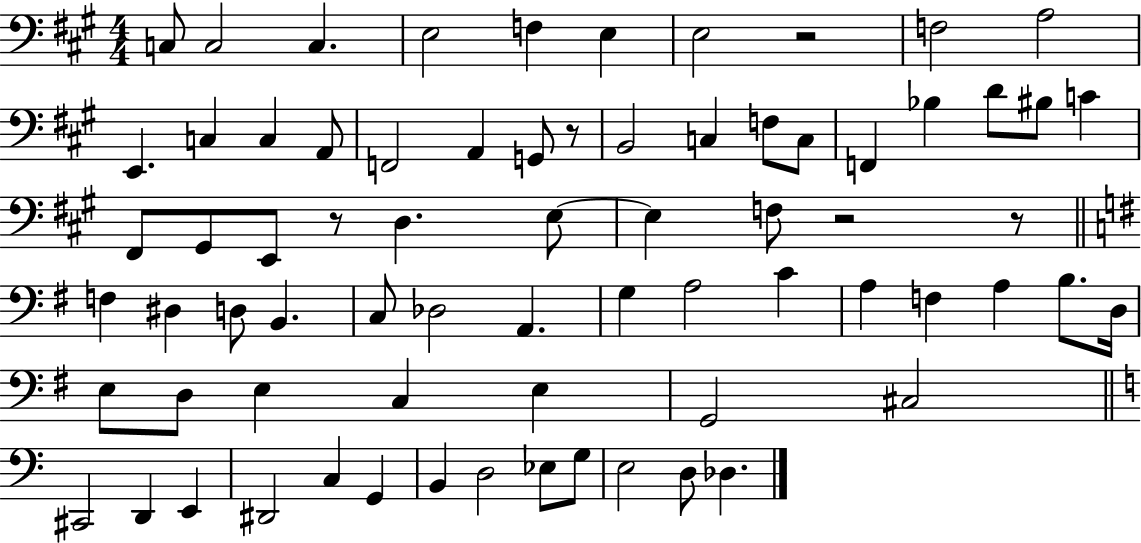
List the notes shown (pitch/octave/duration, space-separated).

C3/e C3/h C3/q. E3/h F3/q E3/q E3/h R/h F3/h A3/h E2/q. C3/q C3/q A2/e F2/h A2/q G2/e R/e B2/h C3/q F3/e C3/e F2/q Bb3/q D4/e B#3/e C4/q F#2/e G#2/e E2/e R/e D3/q. E3/e E3/q F3/e R/h R/e F3/q D#3/q D3/e B2/q. C3/e Db3/h A2/q. G3/q A3/h C4/q A3/q F3/q A3/q B3/e. D3/s E3/e D3/e E3/q C3/q E3/q G2/h C#3/h C#2/h D2/q E2/q D#2/h C3/q G2/q B2/q D3/h Eb3/e G3/e E3/h D3/e Db3/q.